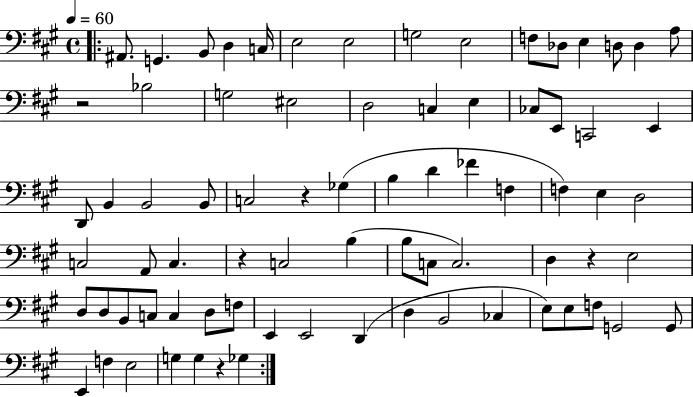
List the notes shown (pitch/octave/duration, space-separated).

A#2/e. G2/q. B2/e D3/q C3/s E3/h E3/h G3/h E3/h F3/e Db3/e E3/q D3/e D3/q A3/e R/h Bb3/h G3/h E#3/h D3/h C3/q E3/q Cb3/e E2/e C2/h E2/q D2/e B2/q B2/h B2/e C3/h R/q Gb3/q B3/q D4/q Fb4/q F3/q F3/q E3/q D3/h C3/h A2/e C3/q. R/q C3/h B3/q B3/e C3/e C3/h. D3/q R/q E3/h D3/e D3/e B2/e C3/e C3/q D3/e F3/e E2/q E2/h D2/q D3/q B2/h Cb3/q E3/e E3/e F3/e G2/h G2/e E2/q F3/q E3/h G3/q G3/q R/q Gb3/q